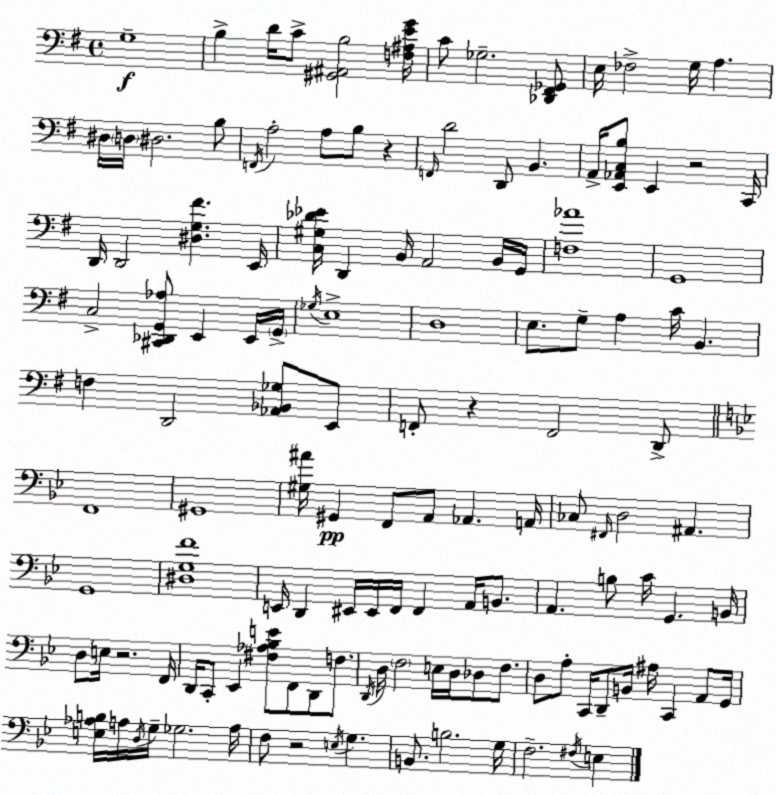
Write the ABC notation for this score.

X:1
T:
M:C
L:1/8
K:Em clef=bass
!f!!tenuto!G,8 | !accent!B,2 D/2 !accent!C [^G,,^A,,B,]4 [=F,^A,E=G]/2 | C !tenuto!_G,6 [_D,,F,,_G,,] | E,/2 !accent!_F,4 G,/2 A,3 |
^D,/2 =D,/2 ^D,6 B, | {/=F,,/2} .A,4 A, B, z2 | {=F,,/2} D4 D,, B,,3 | !accent!A,,/2 [E,,_A,,C,B,] E,,2 z4 C,,/2 |
D,,/2 D,,4 [^D,G,F]3 E,,/2 | [C,^G,_D_E]/2 =D,,2 B,,/2 A,,4 B,,/2 =G,,/2 | [=F,_A]8 | G,,8 |
!accent!C,4 [^C,,_D,,G,,_A,] E,,2 E,,/2 !accent!G,,/2 | {/_G,/2} !accent!E,8 | D,8 | E,3/2 !tenuto!G, A,2 C/2 B,,3 |
=F,2 D,,4 [_A,,_B,,_G,] E,, | .=F,, z2 =F,,4 !accent!D,, ||
K:Bb clef=bass
F,,8 | ^G,,8 | [^G,^A]/2 !pp!^G,,2 F,, =A,, _A,,3 =A,,/2 | _C, {^F,,/2} D,4 ^A,,3 |
G,,8 | [^D,G,F]8 | =E,,/2 D,,2 ^E,,/2 ^E,,/2 F,,/2 F,,2 A,,/2 =B,,3/2 | A,,3 =B, C/2 G,,3 =B,,/2 |
D, =E,/2 z6 F,,/2 | D,,/2 .C,, E,,2 [^F,_A,B,=E] =F,, D,, =F,3/2 | {/D,,/2} D,/2 F,4 =E,/2 D,/2 _D, F,3/2 | D, .A, C,,/2 !tenuto!D,, =B,,/2 ^A,/2 C,,2 =A,, G,,/2 |
[=E,_A,=B,]/2 =A,/2 {/D,/2} !tenuto!G,/2 _G,6 =A,/2 | F, z4 {/=E,/2} G,3 | =B,,3/2 =B,6 G,/2 | !tenuto!F,6 {/^F,/2} =E,2 |]